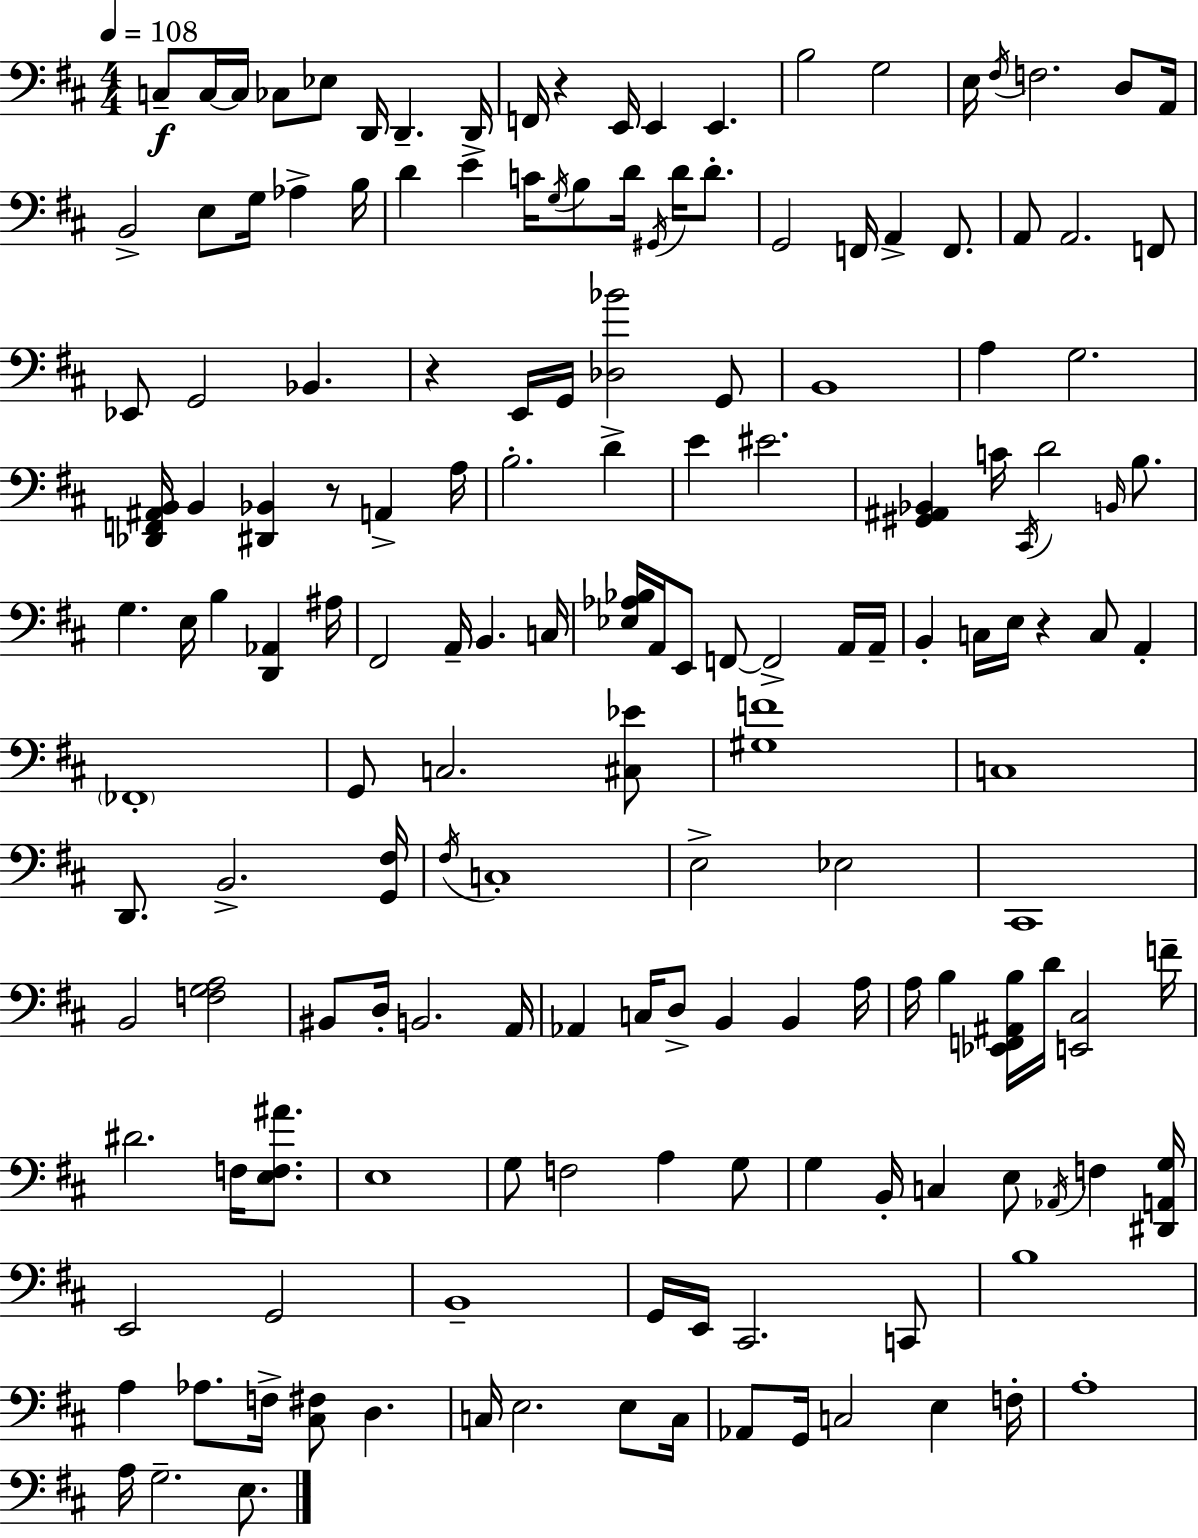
{
  \clef bass
  \numericTimeSignature
  \time 4/4
  \key d \major
  \tempo 4 = 108
  c8--\f c16~ c16 ces8 ees8 d,16 d,4.-- d,16-> | f,16 r4 e,16 e,4 e,4. | b2 g2 | e16 \acciaccatura { fis16 } f2. d8 a,16 | \break b,2-> e8 g16 aes4-> b16 | d'4 e'4 c'16 \acciaccatura { g16 } b8 d'16 \acciaccatura { gis,16 } d'16 d'8.-. | g,2 f,16 a,4-> f,8. | a,8 a,2. f,8 | \break ees,8 g,2 bes,4. | r4 e,16 g,16 <des bes'>2 g,8 | b,1 | a4 g2. | \break <des, f, ais, b,>16 b,4 <dis, bes,>4 r8 a,4-> a16 | b2.-. d'4-> | e'4 eis'2. | <gis, ais, bes,>4 c'16 \acciaccatura { cis,16 } d'2 \grace { b,16 } b8. | \break g4. e16 b4 <d, aes,>4 ais16 | fis,2 a,16-- b,4. c16 | <ees aes bes>16 a,16 e,8 f,8~ f,2-> a,16 a,16-- | b,4-. c16 e16 r4 c8 a,4-. | \break \parenthesize fes,1-. | g,8 c2. <cis ees'>8 | <gis f'>1 | c1 | \break d,8. b,2.-> <g, fis>16 | \acciaccatura { fis16 } c1-. | e2-> ees2 | cis,1 | \break b,2 <f g a>2 | bis,8 d16-. b,2. a,16 | aes,4 c16 d8-> b,4 b,4 a16 | a16 b4 <ees, f, ais, b>16 d'16 <e, cis>2 f'16-- | \break dis'2. f16 <e f ais'>8. | e1 | g8 f2 a4 g8 | g4 b,16-. c4 e8 \acciaccatura { aes,16 } f4 <dis, a, g>16 | \break e,2 g,2 | b,1-- | g,16 e,16 cis,2. c,8 | b1 | \break a4 aes8. f16-> <cis fis>8 d4. | c16 e2. e8 c16 | aes,8 g,16 c2 e4 f16-. | a1-. | \break a16 g2.-- e8. | \bar "|."
}